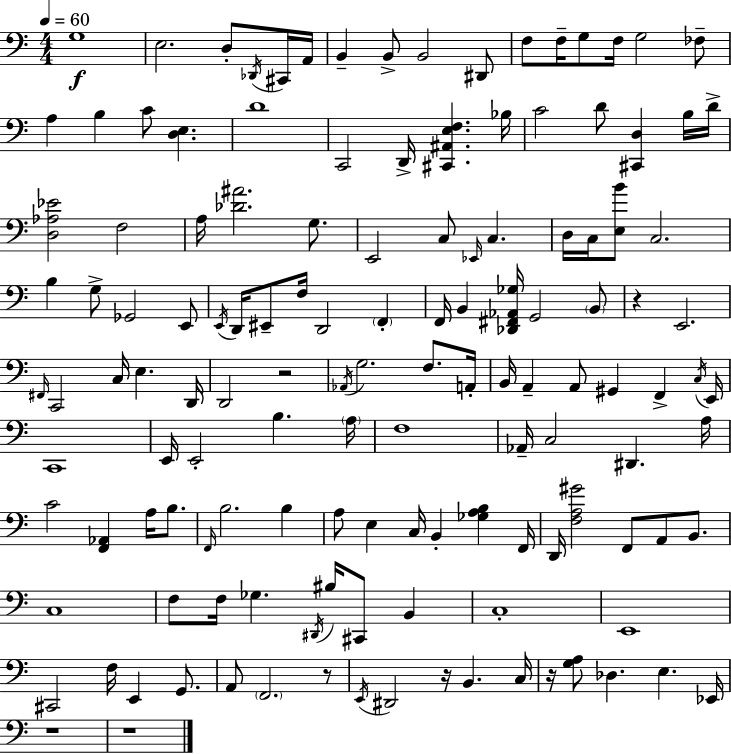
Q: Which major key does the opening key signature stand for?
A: C major